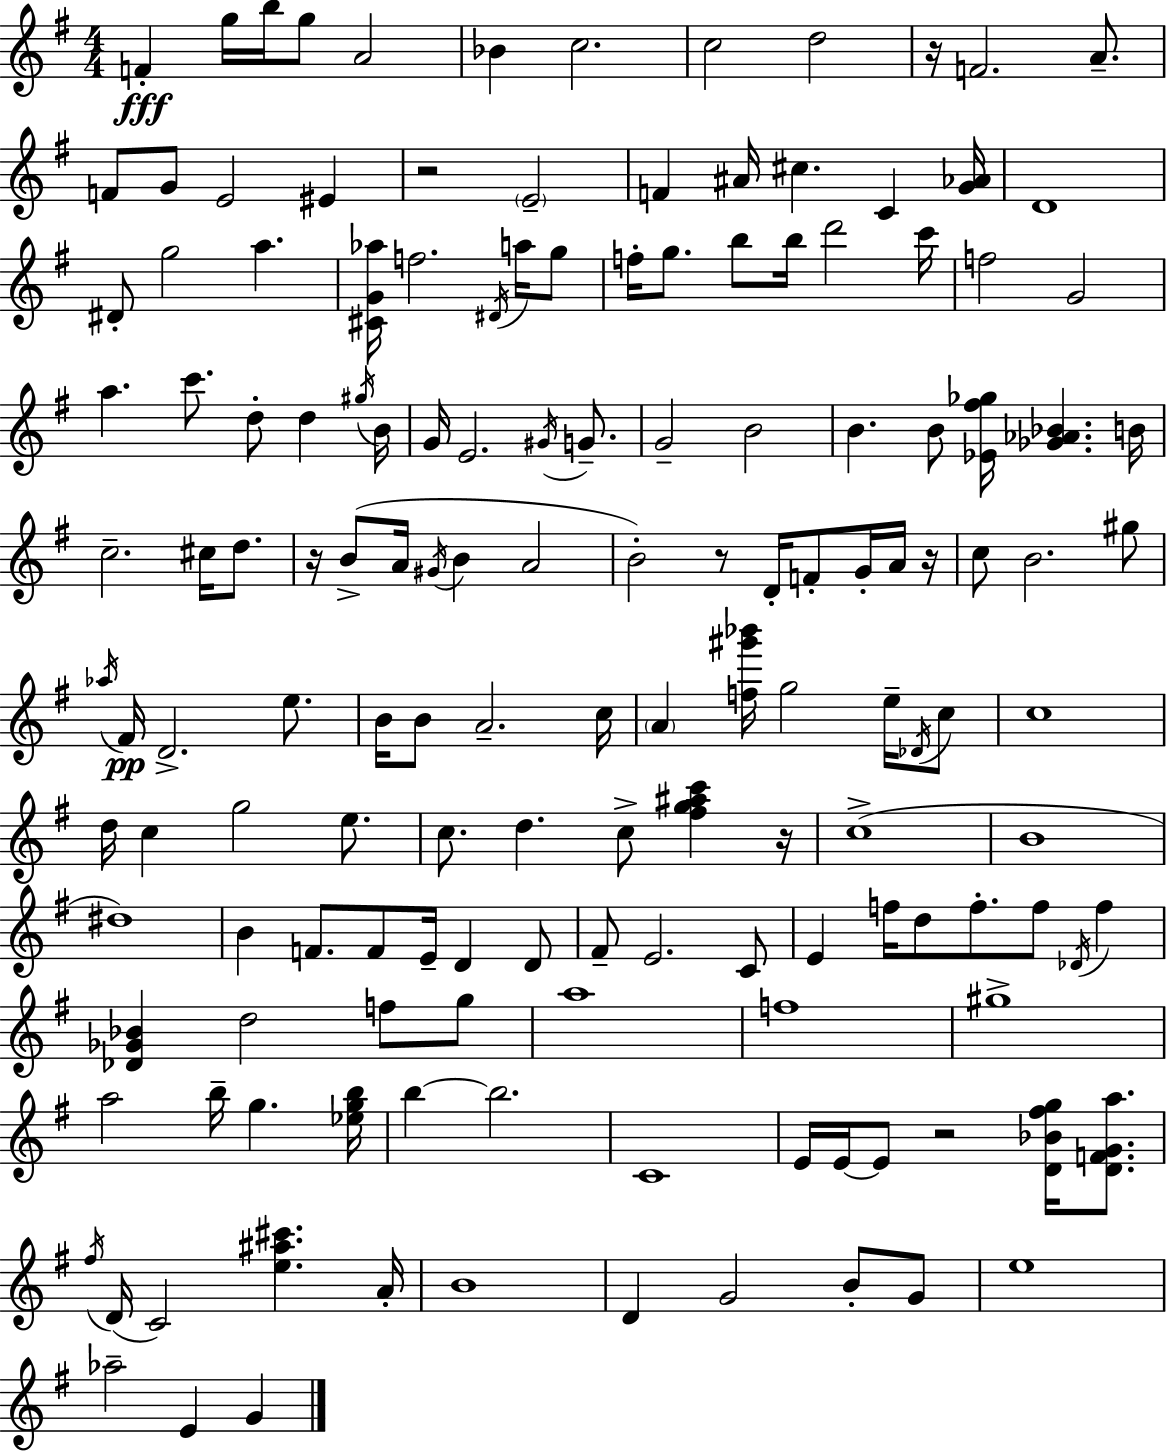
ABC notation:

X:1
T:
M:4/4
L:1/8
K:Em
!fff!.=F2 g/2 b/2 g A4 | _B2 c6 | c4 d4 | z/2 =F6 !tenuto!A3/2 |
=F G E4 ^E2 | z4 !tenuto!E4 | =F2 ^A/2 ^c3 =C2 [G_A]/2 | D8 |
.^D g4 a3 | [^CG_a]/2 =f6 {/^D/2} =a/2 g | .=f/2 g3/2 b b/2 d'4 c'/2 | =f4 G4 |
a3 c'3/2 .d d2 {/^g/2} B/2 | G/2 E6 {/^G/2} !tenuto!=G3/2 | !tenuto!G4 B4 | B3 B [_Ef_g]/2 [_G_A_B]3 =B/2 |
!tenuto!c6 ^c/2 d3/2 | z/2 (!accent!B A/2 {/^G/2} B2 A4 | .B4) z .D/2 .=F .G/2 A/2 z/2 | c B6 ^g |
{/_a/2} !pp!F/2 !accent!D6 e3/2 | B/2 B !tenuto!A6 c/2 | A2 [=f^g'_b']/2 =g4 !tenuto!e/2 {/_D/2} c | c8 |
d/2 c2 g4 e3/2 | c3/2 d3 !accent!c [fg^ac']2 z/2 | (!accent!c8 | B8 |
^d8) | B2 =F3/2 =F !tenuto!E/2 D2 D | !tenuto!F E6 C | E2 =f/2 d .=f3/2 =f {/_D/2} =f2 |
[_D_G_B]2 =d4 =f =g | a8 | =f8 | !accent!^g8 |
a4 !tenuto!b/2 g3 [_egb]/2 | b2- b6 | C8 | E/2 E/2- E z4 [D_Bfg]/2 [D=FGa]3/2 |
{/f/2} (D/2 C4) [e^a^c']3 .=A/2 | B8 | D2 G4 .B G | e8 |
!tenuto!_a4 E2 G2 |]